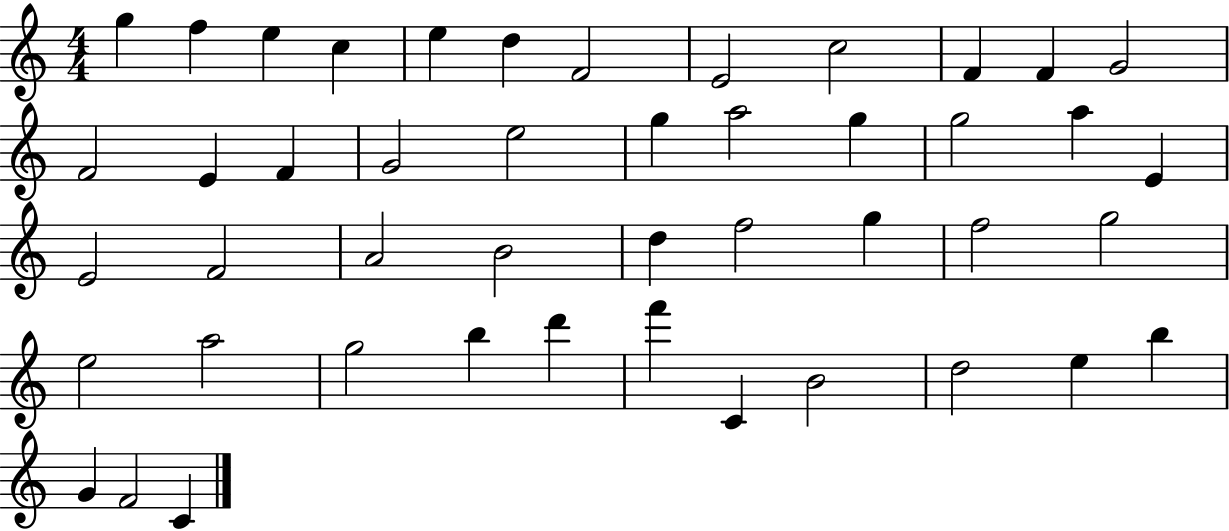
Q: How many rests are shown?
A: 0